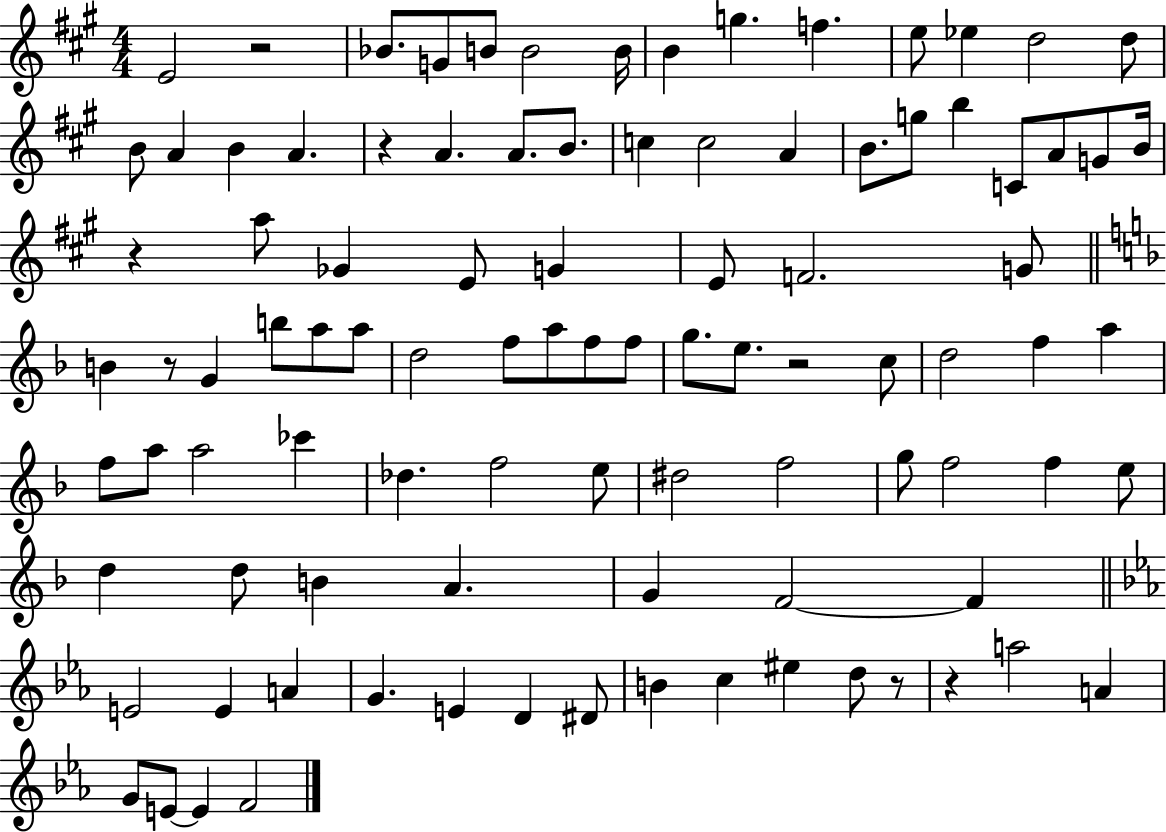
E4/h R/h Bb4/e. G4/e B4/e B4/h B4/s B4/q G5/q. F5/q. E5/e Eb5/q D5/h D5/e B4/e A4/q B4/q A4/q. R/q A4/q. A4/e. B4/e. C5/q C5/h A4/q B4/e. G5/e B5/q C4/e A4/e G4/e B4/s R/q A5/e Gb4/q E4/e G4/q E4/e F4/h. G4/e B4/q R/e G4/q B5/e A5/e A5/e D5/h F5/e A5/e F5/e F5/e G5/e. E5/e. R/h C5/e D5/h F5/q A5/q F5/e A5/e A5/h Cb6/q Db5/q. F5/h E5/e D#5/h F5/h G5/e F5/h F5/q E5/e D5/q D5/e B4/q A4/q. G4/q F4/h F4/q E4/h E4/q A4/q G4/q. E4/q D4/q D#4/e B4/q C5/q E#5/q D5/e R/e R/q A5/h A4/q G4/e E4/e E4/q F4/h